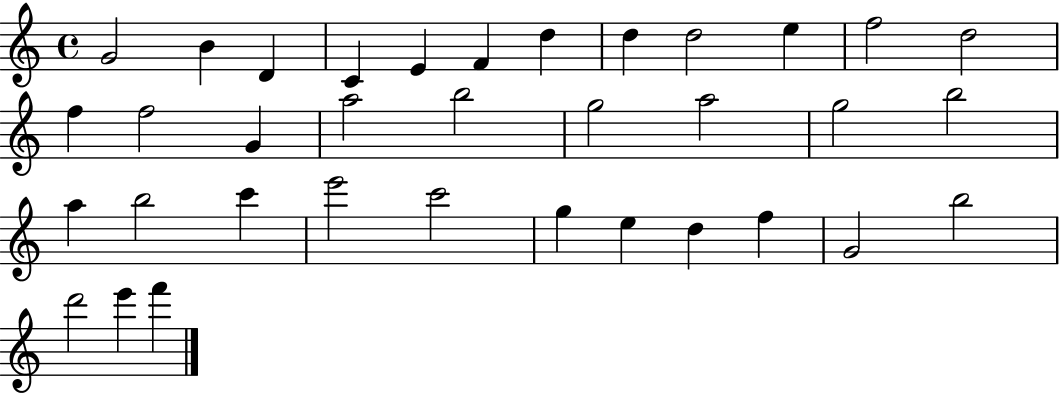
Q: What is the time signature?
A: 4/4